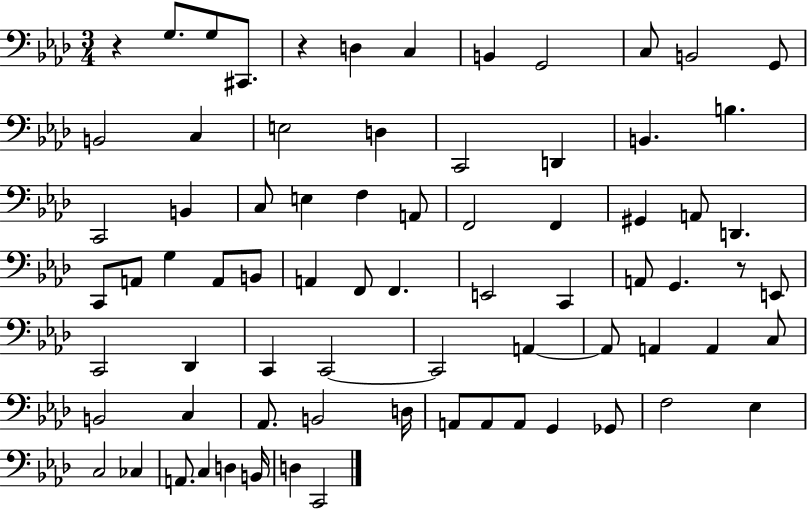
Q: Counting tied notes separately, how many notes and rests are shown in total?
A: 75